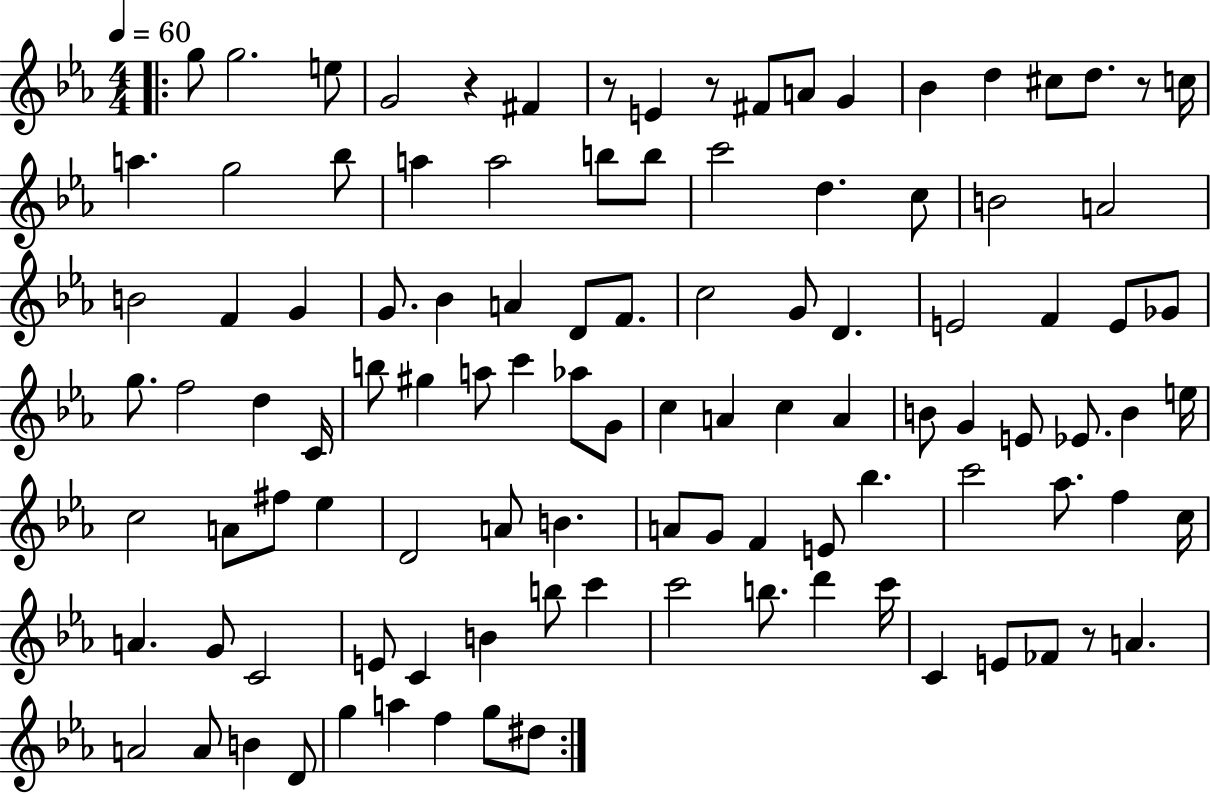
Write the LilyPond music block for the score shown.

{
  \clef treble
  \numericTimeSignature
  \time 4/4
  \key ees \major
  \tempo 4 = 60
  \repeat volta 2 { \bar ".|:" g''8 g''2. e''8 | g'2 r4 fis'4 | r8 e'4 r8 fis'8 a'8 g'4 | bes'4 d''4 cis''8 d''8. r8 c''16 | \break a''4. g''2 bes''8 | a''4 a''2 b''8 b''8 | c'''2 d''4. c''8 | b'2 a'2 | \break b'2 f'4 g'4 | g'8. bes'4 a'4 d'8 f'8. | c''2 g'8 d'4. | e'2 f'4 e'8 ges'8 | \break g''8. f''2 d''4 c'16 | b''8 gis''4 a''8 c'''4 aes''8 g'8 | c''4 a'4 c''4 a'4 | b'8 g'4 e'8 ees'8. b'4 e''16 | \break c''2 a'8 fis''8 ees''4 | d'2 a'8 b'4. | a'8 g'8 f'4 e'8 bes''4. | c'''2 aes''8. f''4 c''16 | \break a'4. g'8 c'2 | e'8 c'4 b'4 b''8 c'''4 | c'''2 b''8. d'''4 c'''16 | c'4 e'8 fes'8 r8 a'4. | \break a'2 a'8 b'4 d'8 | g''4 a''4 f''4 g''8 dis''8 | }
}